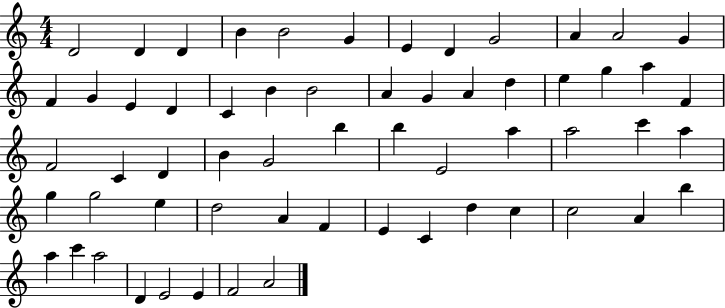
D4/h D4/q D4/q B4/q B4/h G4/q E4/q D4/q G4/h A4/q A4/h G4/q F4/q G4/q E4/q D4/q C4/q B4/q B4/h A4/q G4/q A4/q D5/q E5/q G5/q A5/q F4/q F4/h C4/q D4/q B4/q G4/h B5/q B5/q E4/h A5/q A5/h C6/q A5/q G5/q G5/h E5/q D5/h A4/q F4/q E4/q C4/q D5/q C5/q C5/h A4/q B5/q A5/q C6/q A5/h D4/q E4/h E4/q F4/h A4/h